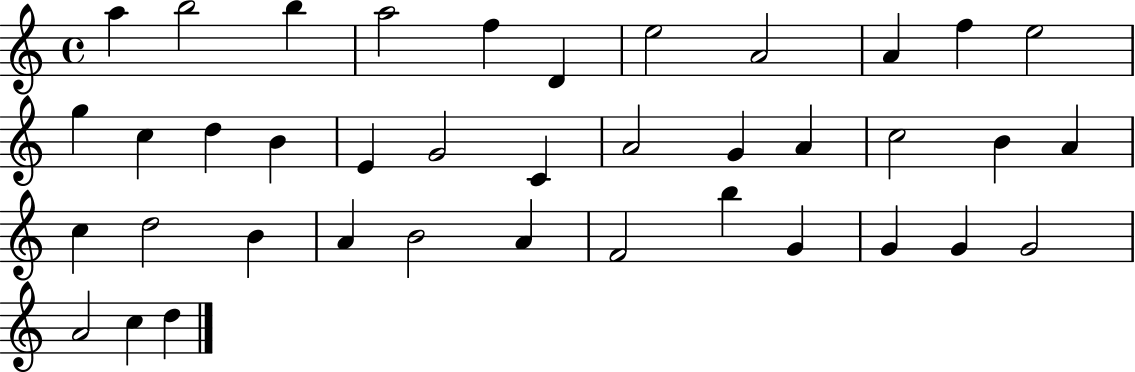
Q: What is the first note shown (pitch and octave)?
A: A5